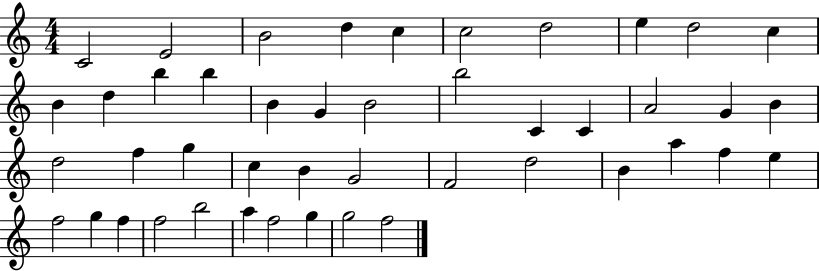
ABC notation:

X:1
T:
M:4/4
L:1/8
K:C
C4 E4 | B4 d2 c2 | c4 d4 | e2 d4 c2 |
B2 d2 b2 b2 | B2 G2 B4 | b4 C2 C2 | A4 G2 B2 |
d4 f2 g2 | c2 B2 G4 | F4 d4 | B2 a2 f2 e2 |
f4 g2 f2 | f4 b4 | a2 f4 g2 | g4 f4 |]